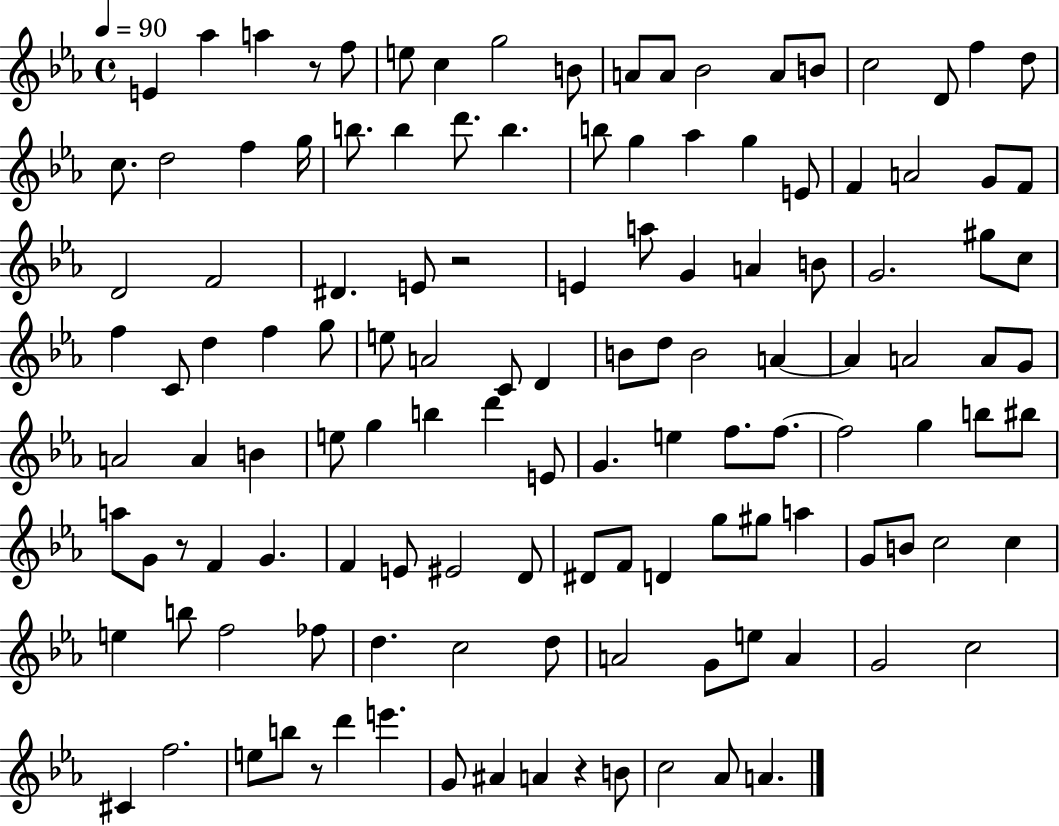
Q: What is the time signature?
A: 4/4